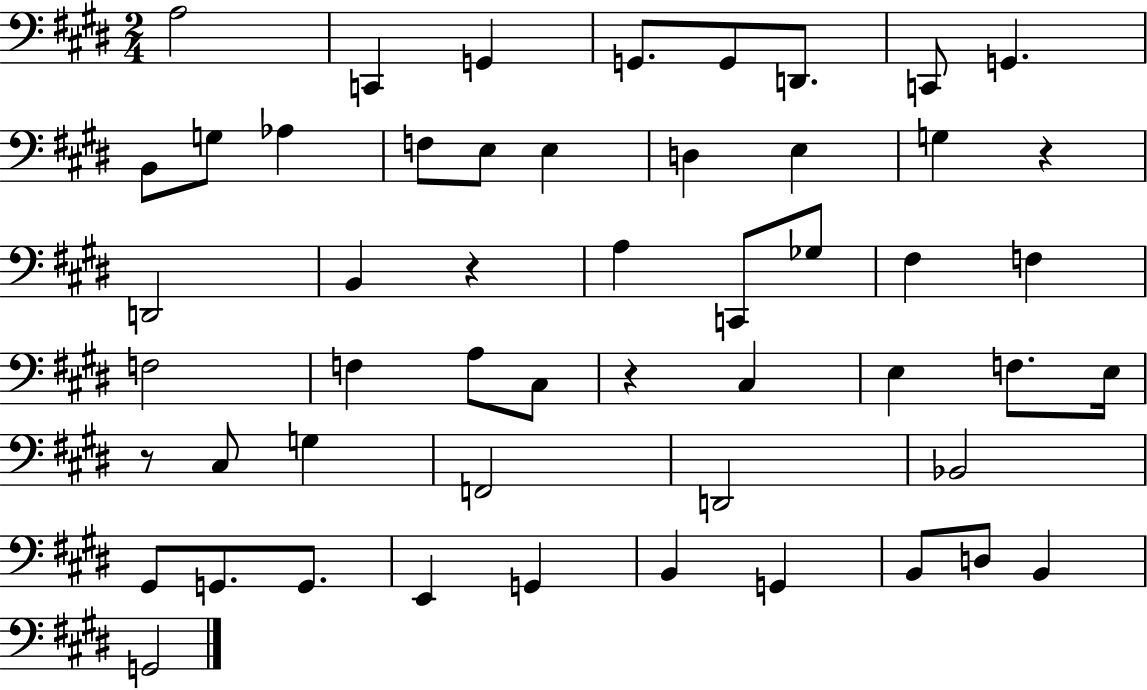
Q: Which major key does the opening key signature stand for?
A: E major